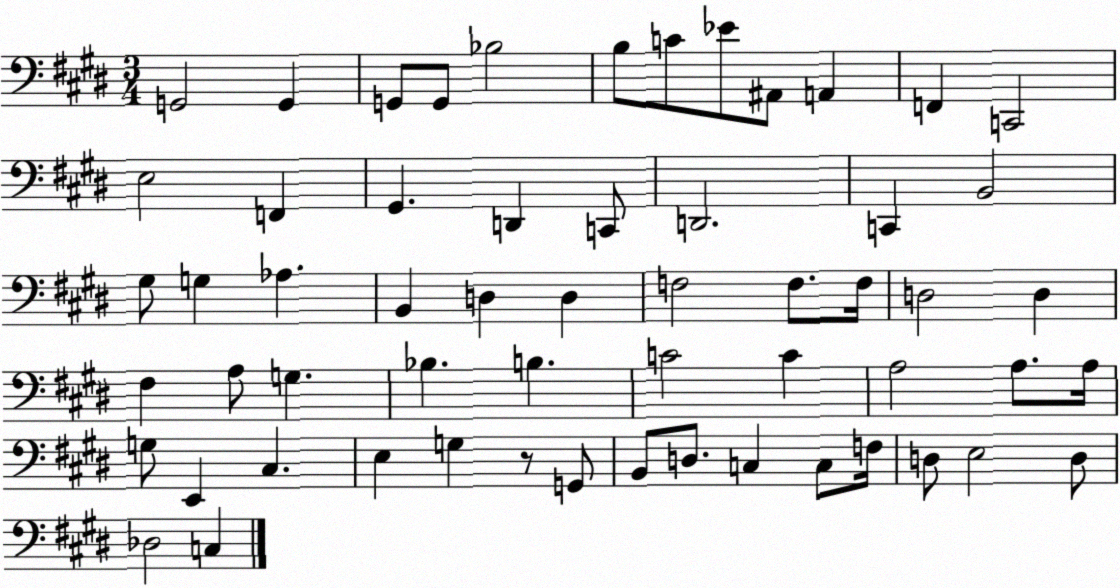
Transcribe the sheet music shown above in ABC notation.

X:1
T:
M:3/4
L:1/8
K:E clef=bass
=G,,4 =G,,2 | =G,, =G,, _B,4 | B, =C _E ^A,, =A,,2 | =F,,2 =C,,4 |
E,4 =F,,2 | G,,3 =D,,2 =C,, | =D,,6 | =C,,2 B,,4 |
G, =G,2 _A,3 | B,,2 =D,2 =D,2 | =F,4 =F,3/2 =F,/2 | =D,4 =D,2 |
F,2 A, =G,3 | _B,3 =B,3 | =C4 =C2 | A,4 A,3/2 A,/2 |
=G, E,,2 C,3 | E,2 =G,2 z =G,, | B,, =D,3/2 =C,2 =C, =F,/2 | =D, E,4 =D, |
_D,4 =C,2 |]